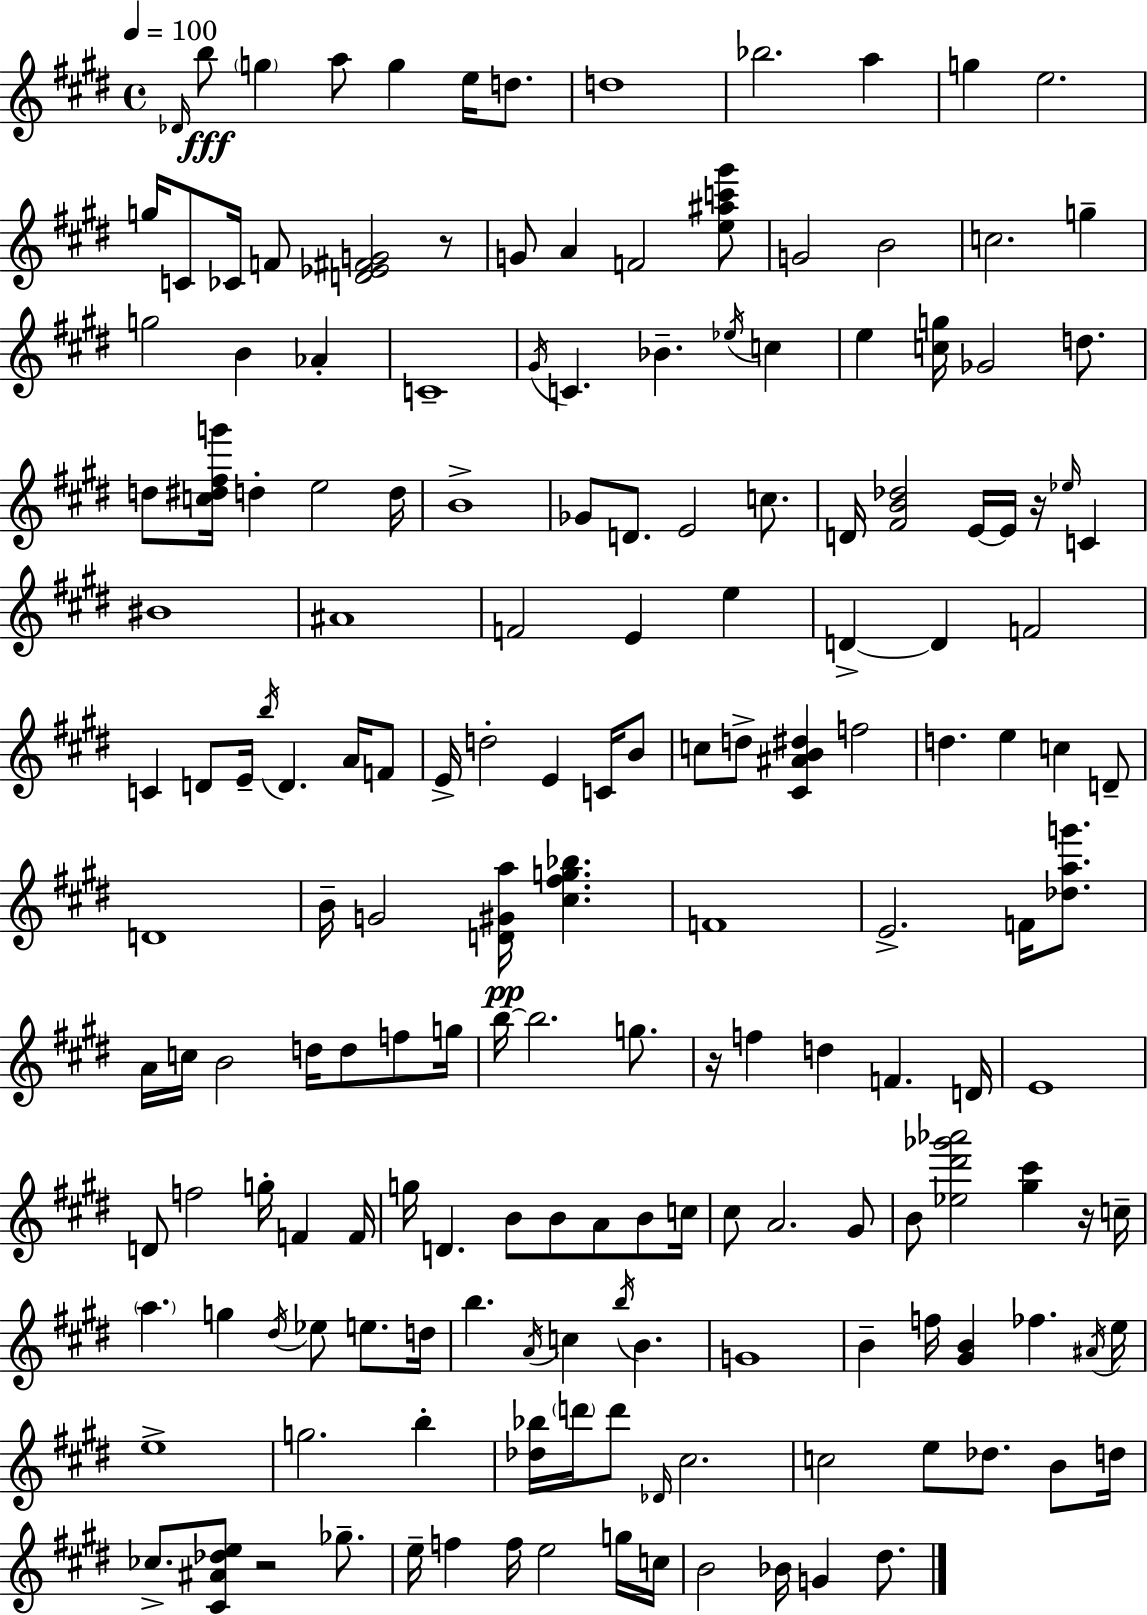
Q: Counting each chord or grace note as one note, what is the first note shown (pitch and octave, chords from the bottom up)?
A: Db4